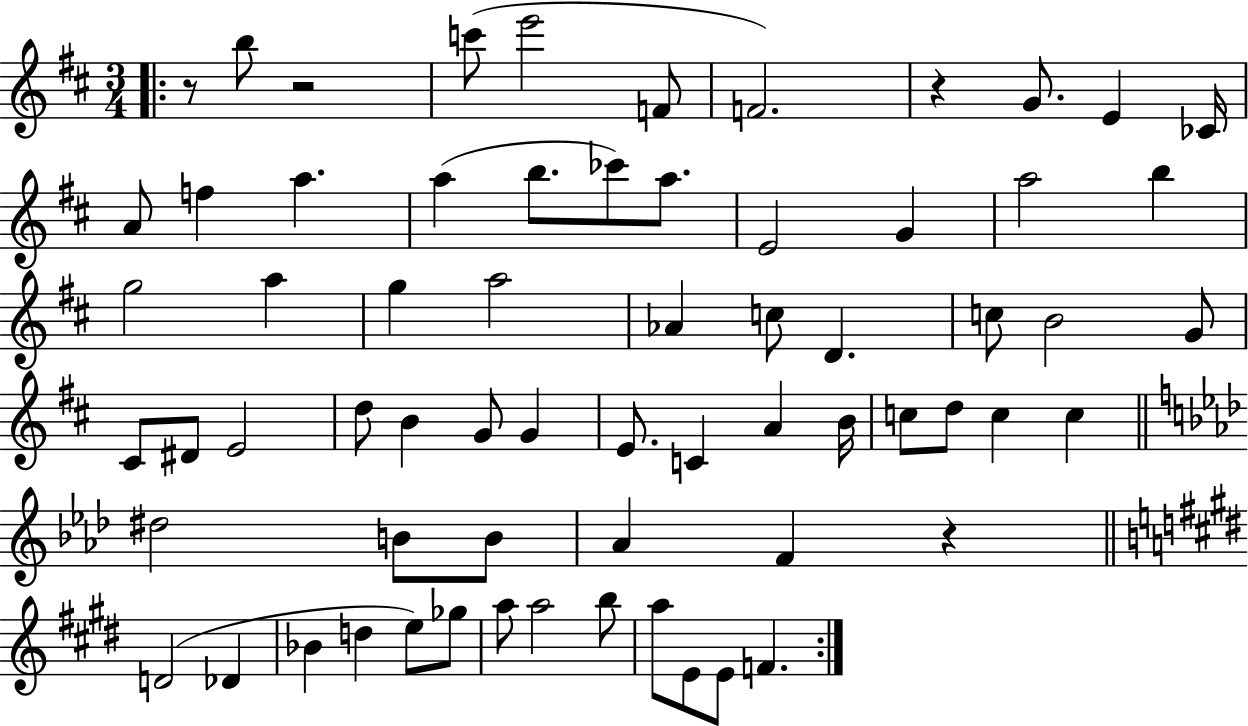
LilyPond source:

{
  \clef treble
  \numericTimeSignature
  \time 3/4
  \key d \major
  \repeat volta 2 { \bar ".|:" r8 b''8 r2 | c'''8( e'''2 f'8 | f'2.) | r4 g'8. e'4 ces'16 | \break a'8 f''4 a''4. | a''4( b''8. ces'''8) a''8. | e'2 g'4 | a''2 b''4 | \break g''2 a''4 | g''4 a''2 | aes'4 c''8 d'4. | c''8 b'2 g'8 | \break cis'8 dis'8 e'2 | d''8 b'4 g'8 g'4 | e'8. c'4 a'4 b'16 | c''8 d''8 c''4 c''4 | \break \bar "||" \break \key f \minor dis''2 b'8 b'8 | aes'4 f'4 r4 | \bar "||" \break \key e \major d'2( des'4 | bes'4 d''4 e''8) ges''8 | a''8 a''2 b''8 | a''8 e'8 e'8 f'4. | \break }
}